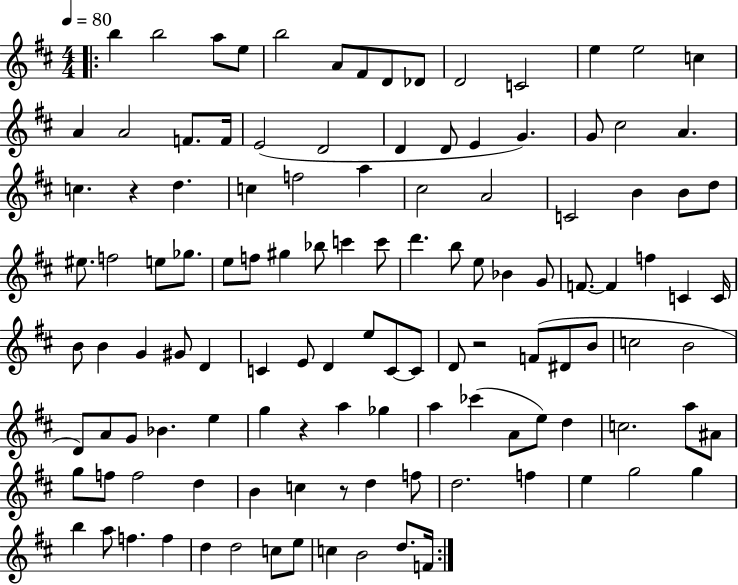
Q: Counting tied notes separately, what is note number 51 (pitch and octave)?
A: E5